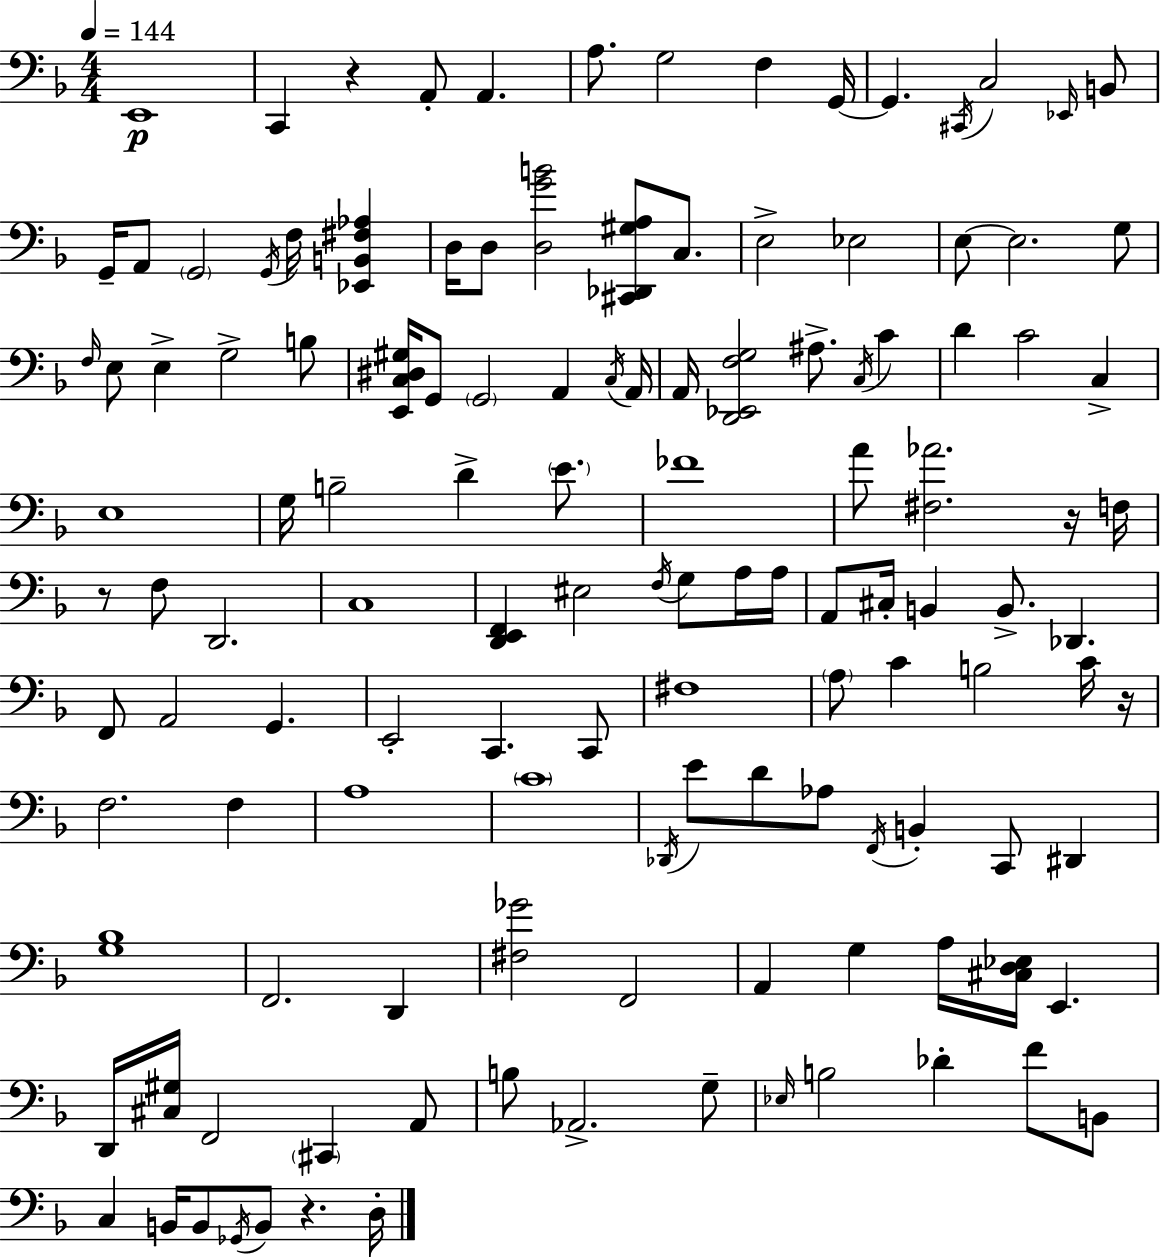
E2/w C2/q R/q A2/e A2/q. A3/e. G3/h F3/q G2/s G2/q. {C#2/s} C3/h {Eb2/s} B2/e G2/s A2/e G2/h {G2/s} F3/s [Eb2,B2,F#3,Ab3]/q D3/s D3/e [D3,G4,B4]/h [C#2,Db2,G#3,A3]/e C3/e. E3/h Eb3/h E3/e E3/h. G3/e {F3/s} E3/e E3/q G3/h B3/e [E2,C3,D#3,G#3]/s G2/e G2/h A2/q {C3/s} A2/s A2/s [D2,Eb2,F3,G3]/h A#3/e. {C3/s} C4/q D4/q C4/h C3/q E3/w G3/s B3/h D4/q E4/e. Fb4/w A4/e [F#3,Ab4]/h. R/s F3/s R/e F3/e D2/h. C3/w [D2,E2,F2]/q E#3/h {F3/s} G3/e A3/s A3/s A2/e C#3/s B2/q B2/e. Db2/q. F2/e A2/h G2/q. E2/h C2/q. C2/e F#3/w A3/e C4/q B3/h C4/s R/s F3/h. F3/q A3/w C4/w {Db2/s} E4/e D4/e Ab3/e {F2/s} B2/q C2/e D#2/q [G3,Bb3]/w F2/h. D2/q [F#3,Gb4]/h F2/h A2/q G3/q A3/s [C#3,D3,Eb3]/s E2/q. D2/s [C#3,G#3]/s F2/h C#2/q A2/e B3/e Ab2/h. G3/e {Eb3/s} B3/h Db4/q F4/e B2/e C3/q B2/s B2/e {Gb2/s} B2/e R/q. D3/s